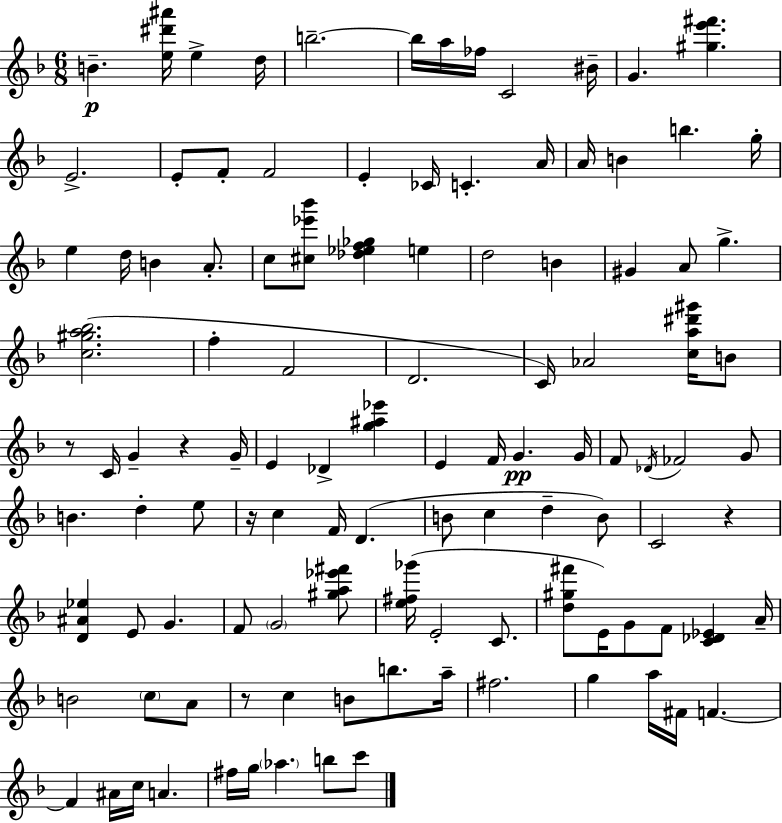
B4/q. [E5,D#6,A#6]/s E5/q D5/s B5/h. B5/s A5/s Fb5/s C4/h B#4/s G4/q. [G#5,E6,F#6]/q. E4/h. E4/e F4/e F4/h E4/q Cb4/s C4/q. A4/s A4/s B4/q B5/q. G5/s E5/q D5/s B4/q A4/e. C5/e [C#5,Eb6,Bb6]/e [Db5,Eb5,F5,Gb5]/q E5/q D5/h B4/q G#4/q A4/e G5/q. [C5,G#5,A5,Bb5]/h. F5/q F4/h D4/h. C4/s Ab4/h [C5,A5,D#6,G#6]/s B4/e R/e C4/s G4/q R/q G4/s E4/q Db4/q [G5,A#5,Eb6]/q E4/q F4/s G4/q. G4/s F4/e {Db4/s} Fb4/h G4/e B4/q. D5/q E5/e R/s C5/q F4/s D4/q. B4/e C5/q D5/q B4/e C4/h R/q [D4,A#4,Eb5]/q E4/e G4/q. F4/e G4/h [G#5,A5,Eb6,F#6]/e [E5,F#5,Gb6]/s E4/h C4/e. [D5,G#5,F#6]/e E4/s G4/e F4/e [C4,Db4,Eb4]/q A4/s B4/h C5/e A4/e R/e C5/q B4/e B5/e. A5/s F#5/h. G5/q A5/s F#4/s F4/q. F4/q A#4/s C5/s A4/q. F#5/s G5/s Ab5/q. B5/e C6/e